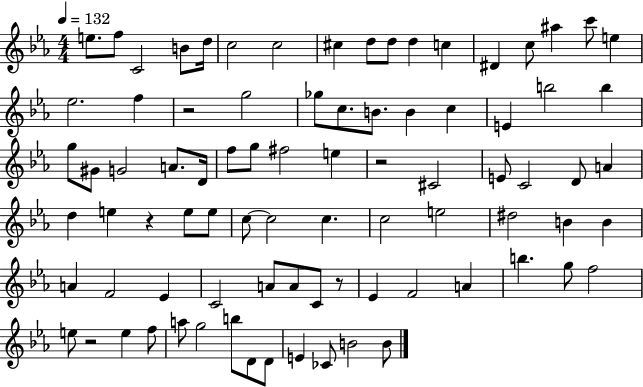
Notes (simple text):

E5/e. F5/e C4/h B4/e D5/s C5/h C5/h C#5/q D5/e D5/e D5/q C5/q D#4/q C5/e A#5/q C6/e E5/q Eb5/h. F5/q R/h G5/h Gb5/e C5/e. B4/e. B4/q C5/q E4/q B5/h B5/q G5/e G#4/e G4/h A4/e. D4/s F5/e G5/e F#5/h E5/q R/h C#4/h E4/e C4/h D4/e A4/q D5/q E5/q R/q E5/e E5/e C5/e C5/h C5/q. C5/h E5/h D#5/h B4/q B4/q A4/q F4/h Eb4/q C4/h A4/e A4/e C4/e R/e Eb4/q F4/h A4/q B5/q. G5/e F5/h E5/e R/h E5/q F5/e A5/e G5/h B5/e D4/e D4/e E4/q Cb4/e B4/h B4/e